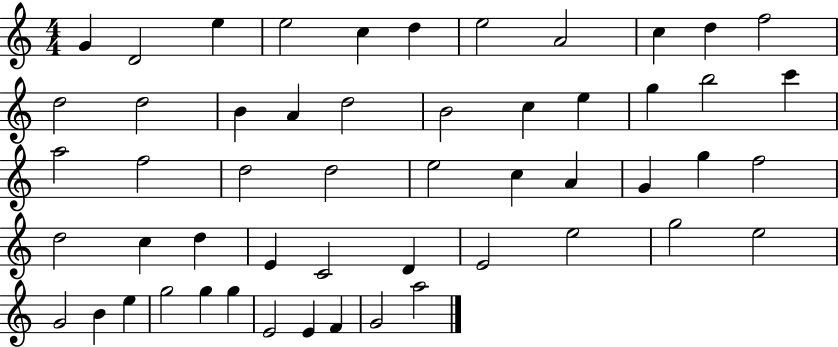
{
  \clef treble
  \numericTimeSignature
  \time 4/4
  \key c \major
  g'4 d'2 e''4 | e''2 c''4 d''4 | e''2 a'2 | c''4 d''4 f''2 | \break d''2 d''2 | b'4 a'4 d''2 | b'2 c''4 e''4 | g''4 b''2 c'''4 | \break a''2 f''2 | d''2 d''2 | e''2 c''4 a'4 | g'4 g''4 f''2 | \break d''2 c''4 d''4 | e'4 c'2 d'4 | e'2 e''2 | g''2 e''2 | \break g'2 b'4 e''4 | g''2 g''4 g''4 | e'2 e'4 f'4 | g'2 a''2 | \break \bar "|."
}